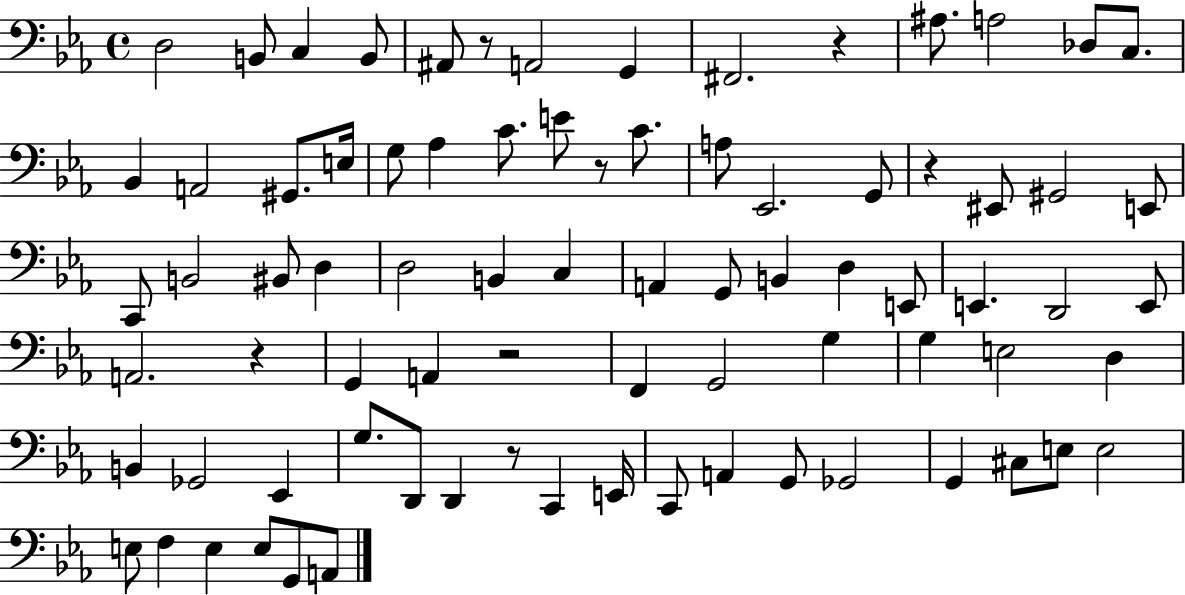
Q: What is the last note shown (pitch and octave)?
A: A2